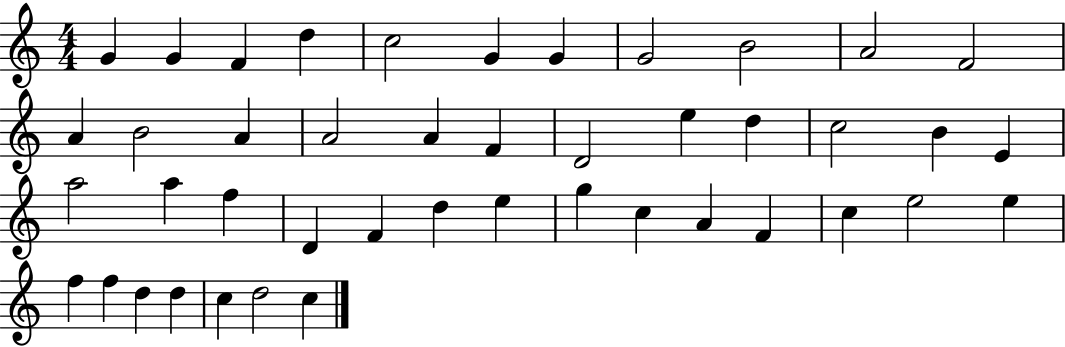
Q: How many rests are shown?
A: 0